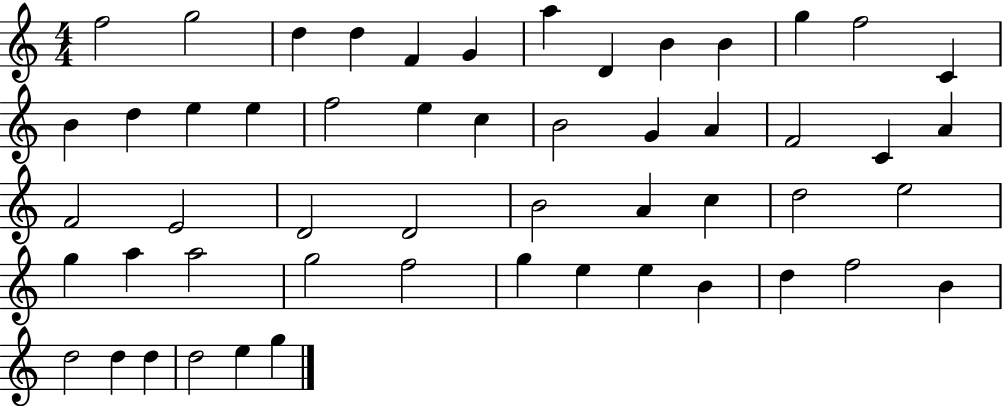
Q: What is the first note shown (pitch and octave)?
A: F5